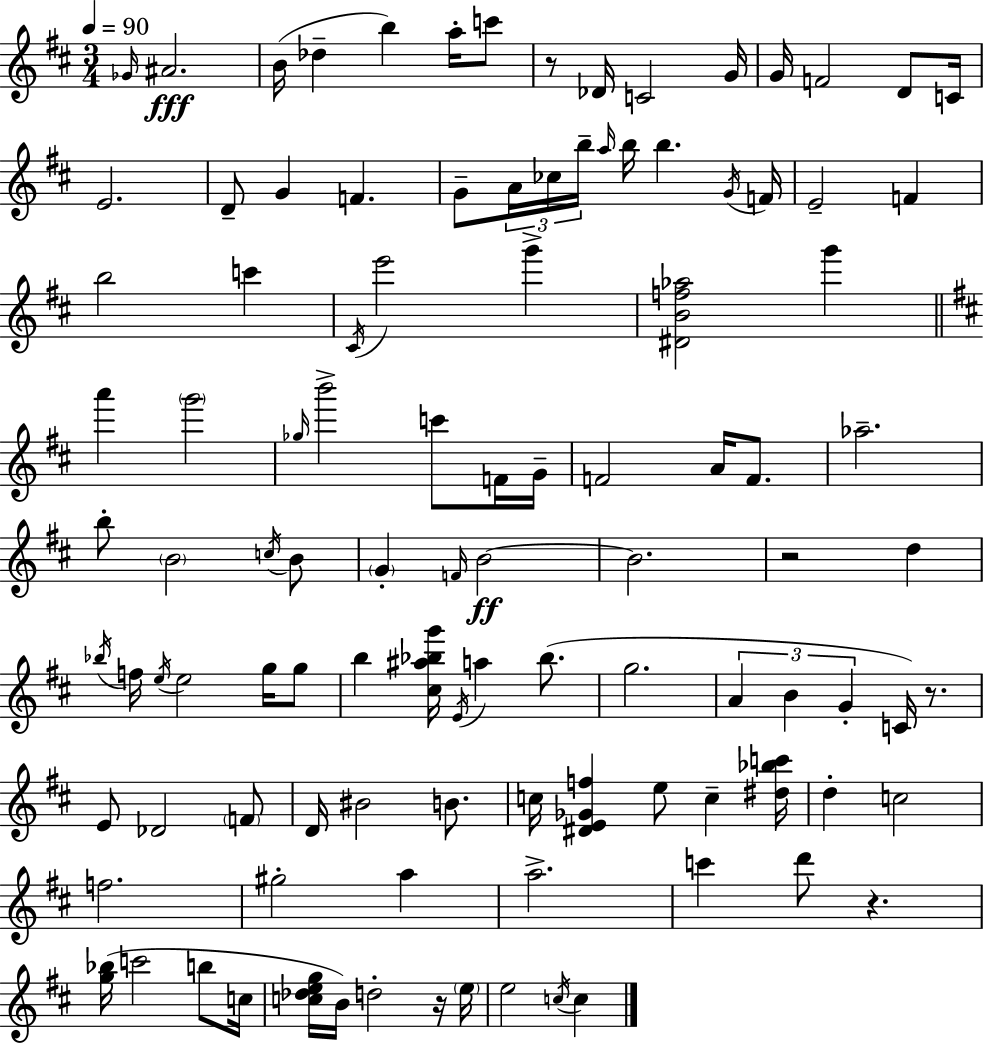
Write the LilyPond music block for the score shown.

{
  \clef treble
  \numericTimeSignature
  \time 3/4
  \key d \major
  \tempo 4 = 90
  \grace { ges'16 }\fff ais'2. | b'16( des''4-- b''4) a''16-. c'''8 | r8 des'16 c'2 g'16 | g'16 f'2 d'8 c'16 | \break e'2. | d'8-- g'4 f'4. | g'8-- \tuplet 3/2 { a'16 ces''16 b''16-- } \grace { a''16 } b''16 b''4. \acciaccatura { g'16 } f'16 | e'2-- f'4 | \break b''2 c'''4 | \acciaccatura { cis'16 } e'''2 g'''4-> | <dis' b' f'' aes''>2 g'''4 | \bar "||" \break \key d \major a'''4 \parenthesize g'''2 | \grace { ges''16 } b'''2-> c'''8 f'16 g'16-- | f'2 a'16 f'8. | aes''2.-- | \break b''8-. \parenthesize b'2 \acciaccatura { c''16 } b'8 | \parenthesize g'4-. \grace { f'16 }\ff b'2~ | b'2. | r2 d''4 | \break \acciaccatura { bes''16 } f''16 \acciaccatura { e''16 } e''2 g''16 g''8 | b''4 <cis'' ais'' bes'' g'''>16 \acciaccatura { e'16 } a''4 bes''8.( | g''2. | \tuplet 3/2 { a'4 b'4 g'4-. } c'16) r8. | \break e'8 des'2 \parenthesize f'8 | d'16 bis'2 b'8. | c''16 <dis' e' ges' f''>4 e''8 c''4-- <dis'' bes'' c'''>16 | d''4-. c''2 | \break f''2. | gis''2-. a''4 | a''2.-> | c'''4 d'''8 r4. | \break <g'' bes''>16( c'''2 b''8 c''16 | <c'' des'' e'' g''>16 b'16) d''2-. r16 \parenthesize e''16 | e''2 \acciaccatura { c''16 } c''4 | \bar "|."
}